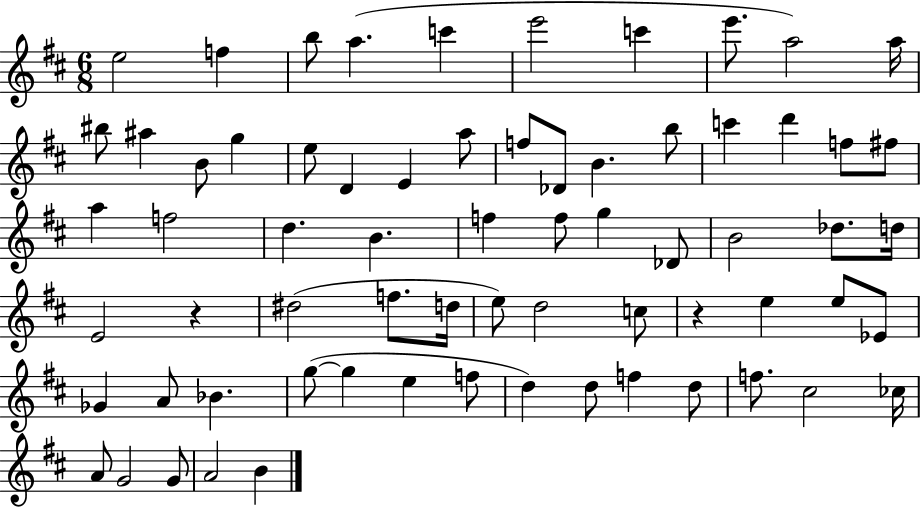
E5/h F5/q B5/e A5/q. C6/q E6/h C6/q E6/e. A5/h A5/s B#5/e A#5/q B4/e G5/q E5/e D4/q E4/q A5/e F5/e Db4/e B4/q. B5/e C6/q D6/q F5/e F#5/e A5/q F5/h D5/q. B4/q. F5/q F5/e G5/q Db4/e B4/h Db5/e. D5/s E4/h R/q D#5/h F5/e. D5/s E5/e D5/h C5/e R/q E5/q E5/e Eb4/e Gb4/q A4/e Bb4/q. G5/e G5/q E5/q F5/e D5/q D5/e F5/q D5/e F5/e. C#5/h Cb5/s A4/e G4/h G4/e A4/h B4/q